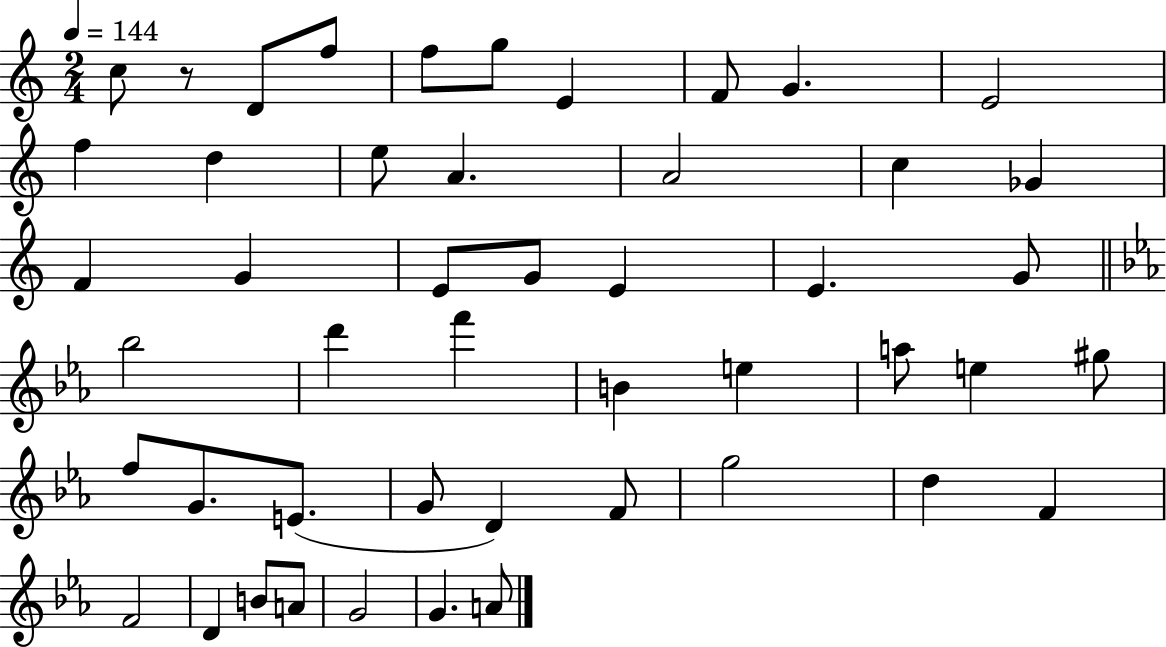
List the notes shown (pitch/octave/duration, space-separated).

C5/e R/e D4/e F5/e F5/e G5/e E4/q F4/e G4/q. E4/h F5/q D5/q E5/e A4/q. A4/h C5/q Gb4/q F4/q G4/q E4/e G4/e E4/q E4/q. G4/e Bb5/h D6/q F6/q B4/q E5/q A5/e E5/q G#5/e F5/e G4/e. E4/e. G4/e D4/q F4/e G5/h D5/q F4/q F4/h D4/q B4/e A4/e G4/h G4/q. A4/e